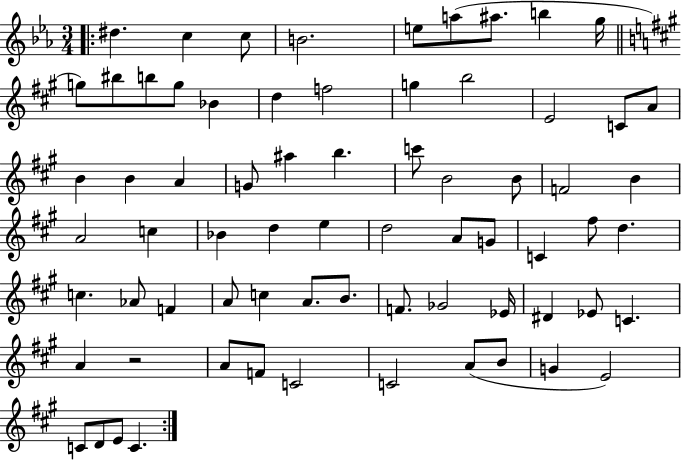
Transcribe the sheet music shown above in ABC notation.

X:1
T:
M:3/4
L:1/8
K:Eb
|: ^d3 c2 c | =B6 | =e (=a ^a3/2 =b2 g/2 ||
K:A
=g) ^b =b =g _B2 | d2 =f4 | =g2 b4 | E4 =C A |
B2 B2 A2 | =G ^a2 b3 | =c' B4 B | =F4 B2 |
A4 =c2 | _B2 d2 e2 | d4 A =G | =C2 f d3 |
=c3 _A =F2 | A =c2 A3/2 B3/2 | =F3/2 _G4 _E/2 | ^D2 _E =C3 |
A2 z4 | A =F =C4 | =C4 (A B | =G2 E4) |
=C D E =C3 :|